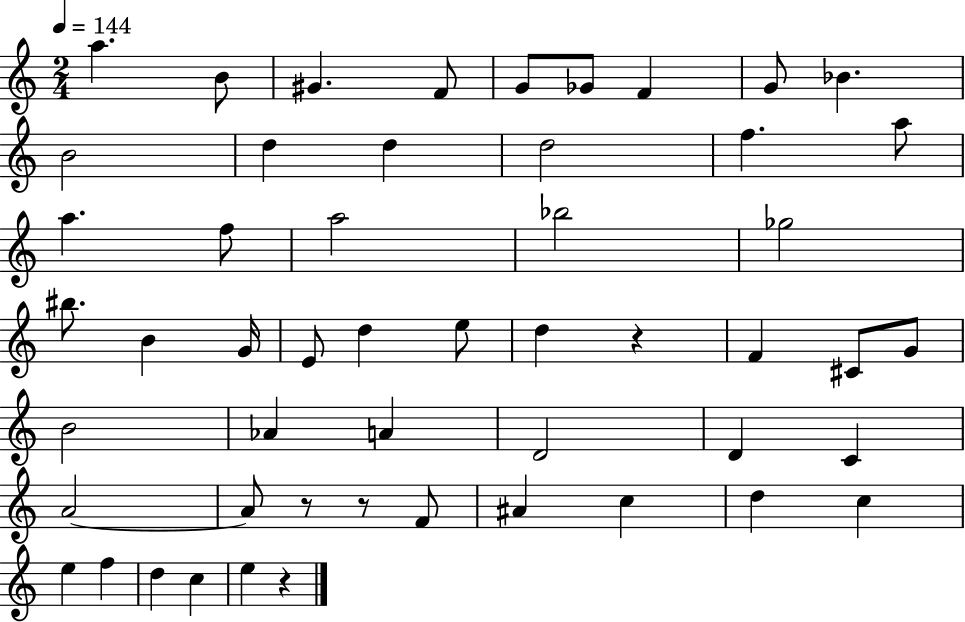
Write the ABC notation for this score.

X:1
T:
M:2/4
L:1/8
Q:1/4=144
K:C
a3 B | ^G3 F | G _G F2 | G _B3 |
B4 | d2 d2 | d4 | f3 a |
a3 f | a4 | _b4 | _g4 |
^b3/2 =B2 G/2 | E d2 e | d2 z2 | F2 ^C G |
B4 | _A2 =A2 | D4 | D2 C2 |
A4- | A z z F | ^A2 c2 | d2 c2 |
e2 f2 | d2 c2 | e2 z2 |]